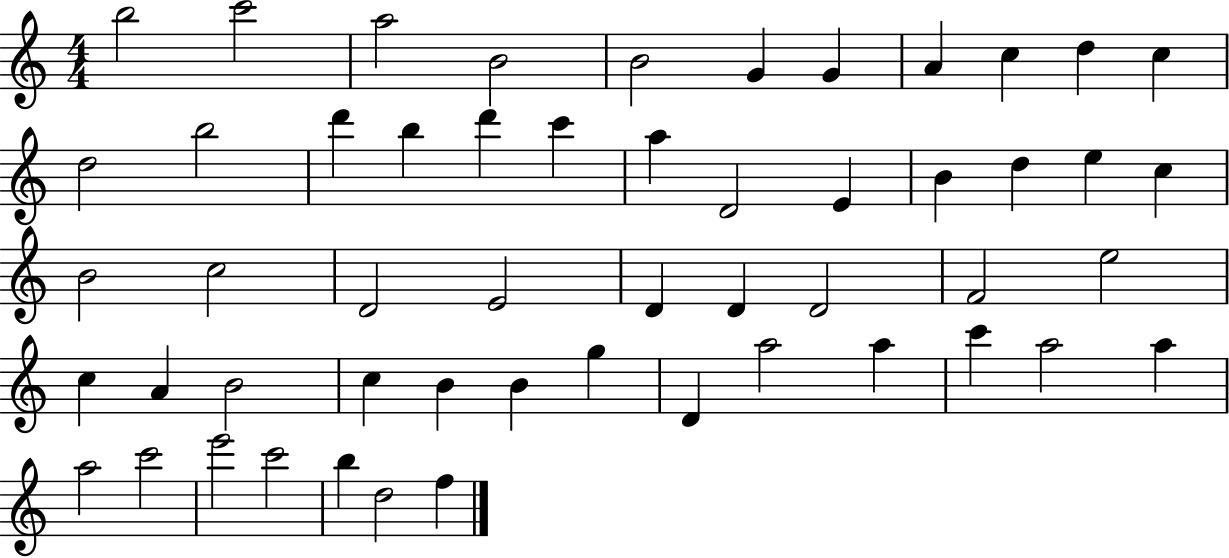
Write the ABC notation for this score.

X:1
T:
M:4/4
L:1/8
K:C
b4 c'4 | a4 B4 | B4 G2 G2 | A2 c2 d2 c2 |
d4 b4 | d'2 b2 d'2 c'2 | a2 D4 E2 | B2 d2 e2 c2 |
B4 c4 | D4 E4 | D2 D2 D4 | F4 e4 |
c2 A2 B4 | c2 B2 B2 g2 | D2 a4 a2 | c'2 a4 a2 |
a4 c'4 | e'4 c'4 | b2 d4 f2 |]